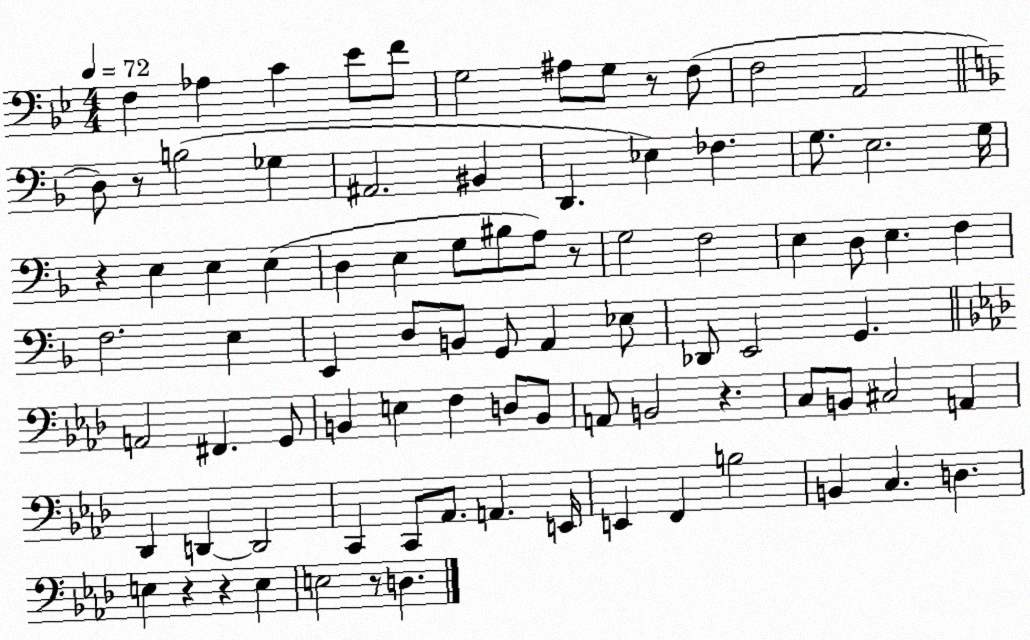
X:1
T:
M:4/4
L:1/8
Q:1/4=72
K:Bb clef=bass
F,2 _A,2 C2 E F | G,4 ^A, G, z (F, | F,4 A,,4 ||
K:F clef=bass
D,) z (=B,4 _G,2 | ^A,,6 ^B,,2 | D,,3 _E,2) _F,3 | G,3/2 E,6 G,/2 |
z2 E,2 E,2 (E,2 | D,2 E,2 G, ^B, A,) z | G,4 F,4 | E,2 D, E,3 F,2 |
F,6 E,2 | E,,2 D, =B,, G,, A,,2 _E, | _D,, E,,4 G,,3 ||
K:Ab clef=bass
=A,,4 ^F,,3 G,, | =B,,2 =E,2 F,2 =D, =B,, | =A,, =B,,4 z3 | C, =B,, ^C,4 =A,,2 |
D,,2 =D,,2- =D,,4 | C,,2 C,, A,,3/2 =A,,3 =E,,/2 | =E,,2 F,,2 =B,4 | =B,,2 C,3 =D,3 |
=E,2 z2 z2 =E,2 | =E,4 z =D,3 |]